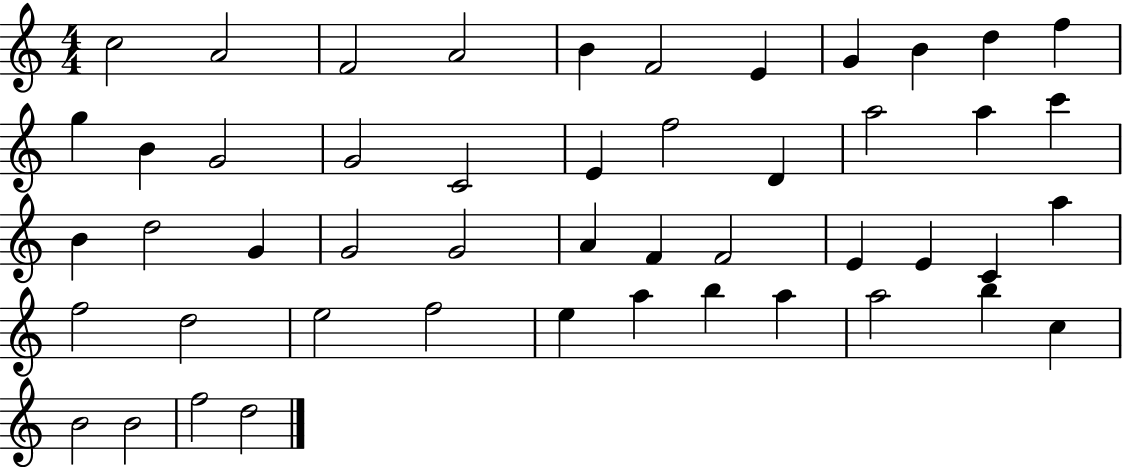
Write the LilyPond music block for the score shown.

{
  \clef treble
  \numericTimeSignature
  \time 4/4
  \key c \major
  c''2 a'2 | f'2 a'2 | b'4 f'2 e'4 | g'4 b'4 d''4 f''4 | \break g''4 b'4 g'2 | g'2 c'2 | e'4 f''2 d'4 | a''2 a''4 c'''4 | \break b'4 d''2 g'4 | g'2 g'2 | a'4 f'4 f'2 | e'4 e'4 c'4 a''4 | \break f''2 d''2 | e''2 f''2 | e''4 a''4 b''4 a''4 | a''2 b''4 c''4 | \break b'2 b'2 | f''2 d''2 | \bar "|."
}